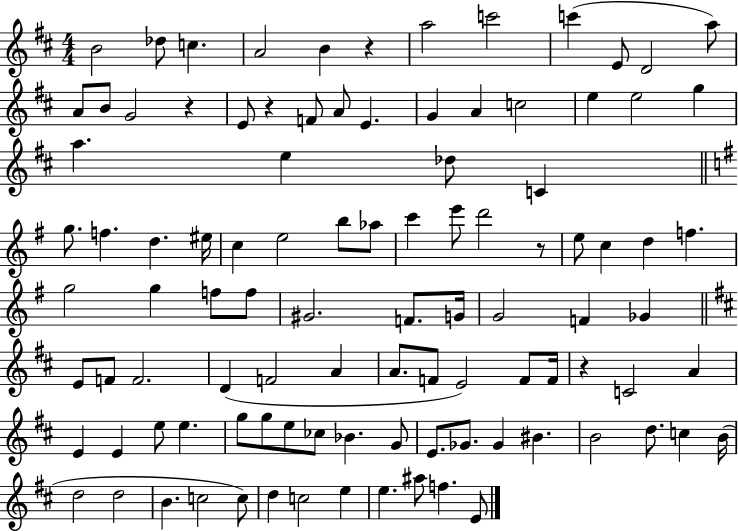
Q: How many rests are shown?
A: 5